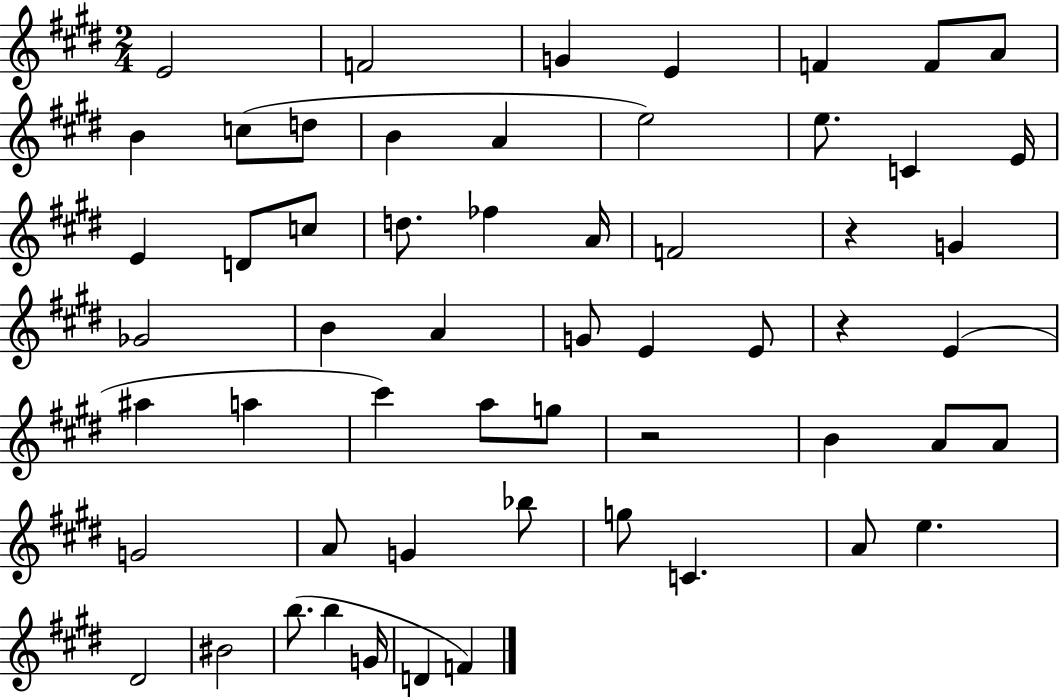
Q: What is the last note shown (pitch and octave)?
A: F4